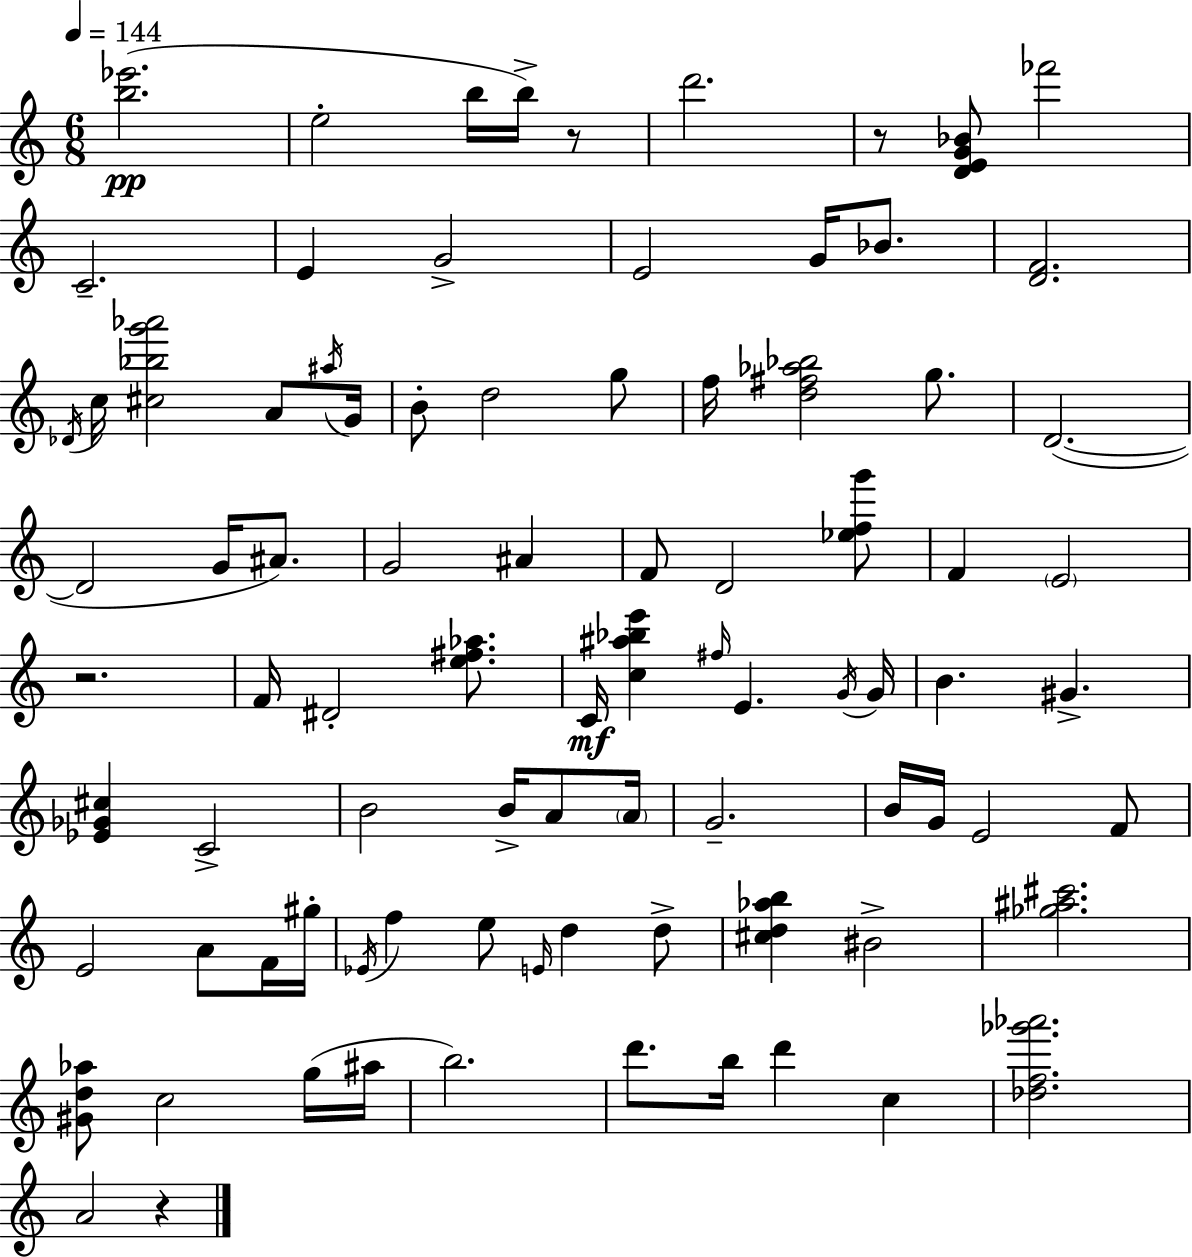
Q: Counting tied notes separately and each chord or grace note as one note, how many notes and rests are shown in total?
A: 87